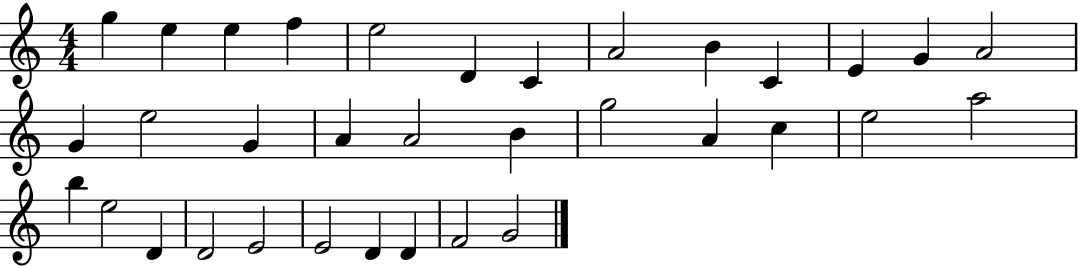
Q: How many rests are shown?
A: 0